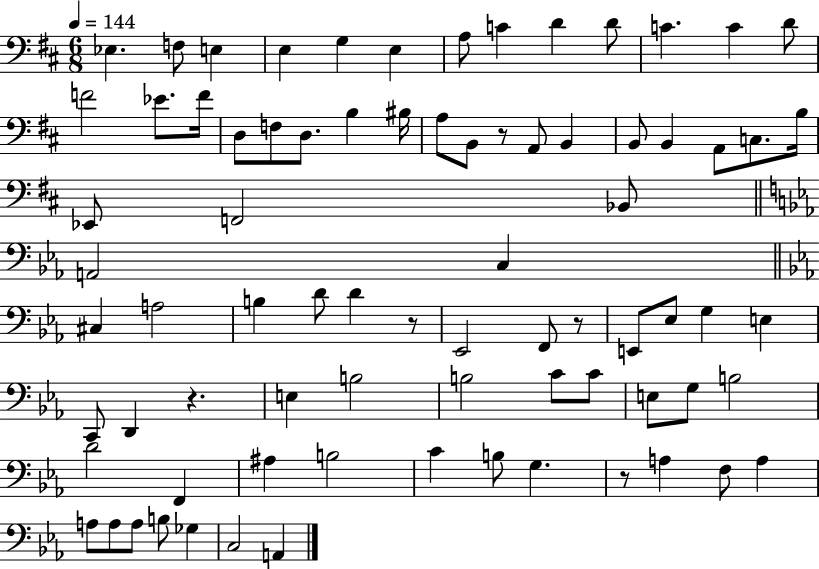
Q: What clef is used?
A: bass